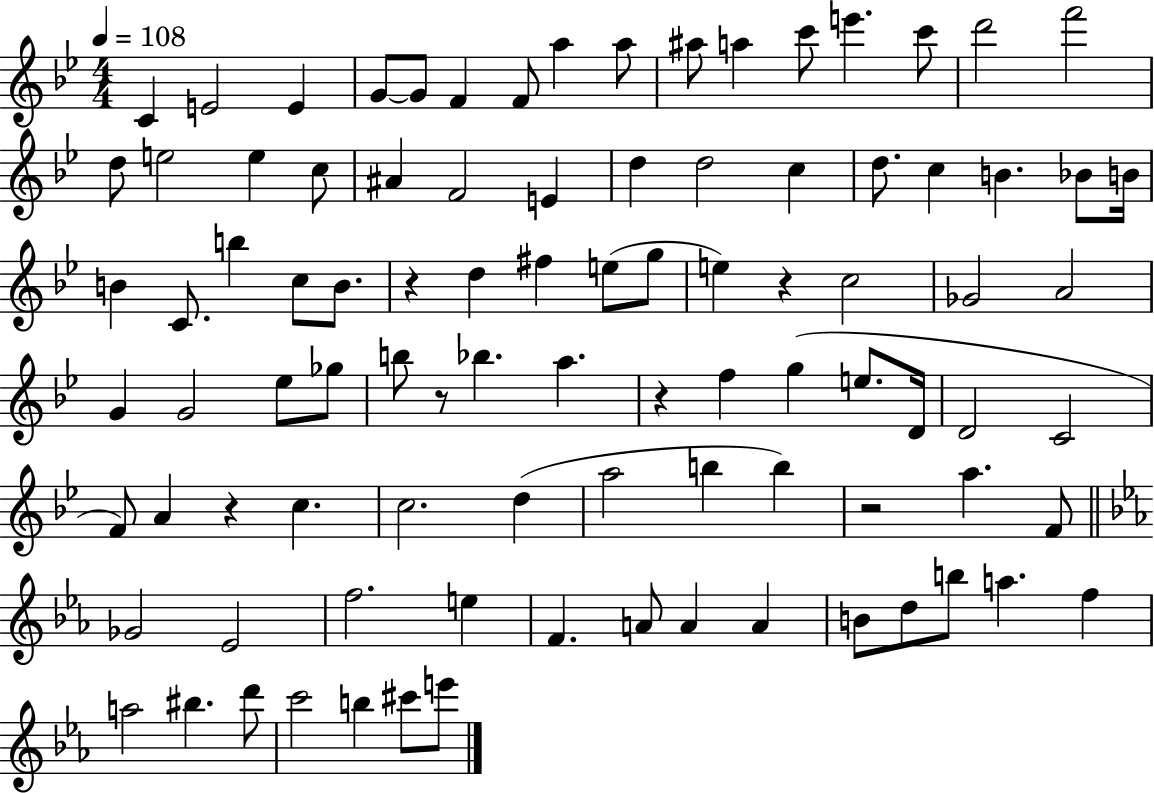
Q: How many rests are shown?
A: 6